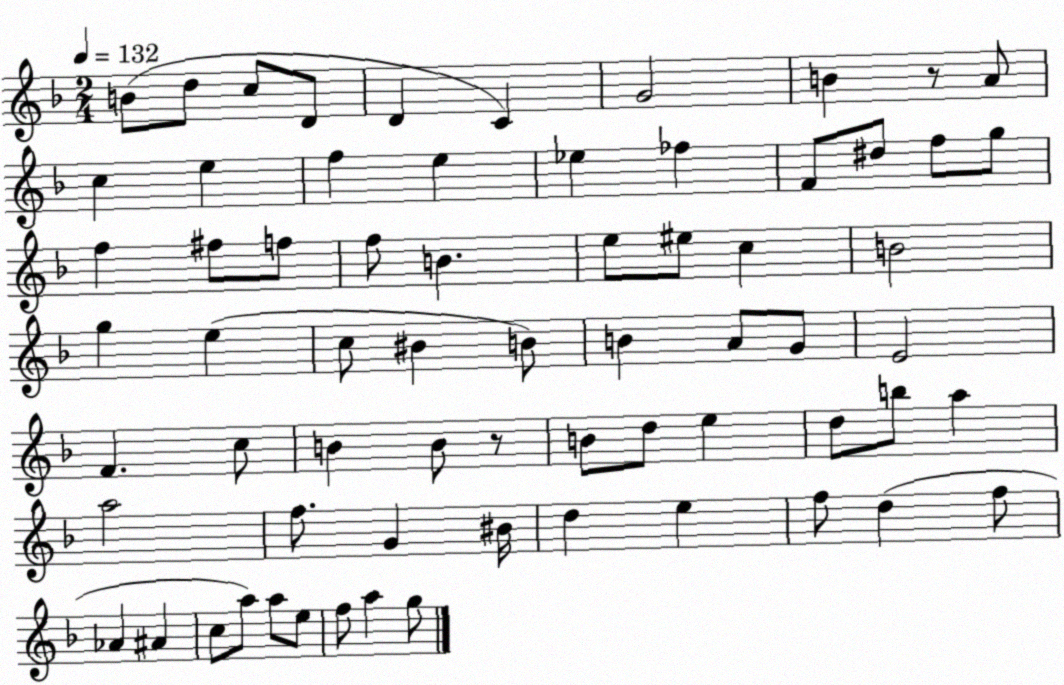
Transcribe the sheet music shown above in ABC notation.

X:1
T:
M:2/4
L:1/8
Q:1/4=132
K:F
(=B d c D | D2 C2) | G4 | =B2 z A |
c2 e2 | f2 e2 | _e2 _f2 | F ^d f g |
f2 ^f =f | f =B3 | e ^e c2 | =B4 |
g2 (e2 | c ^B2 =B) | =B2 A G | E4 |
F3 c | =B2 =B z | =B d e2 | d =b a2 |
a4 | f3/2 G2 ^B/2 | d2 e2 | f (d2 f |
_A2 ^A2 | c a) a e | f a2 g |]